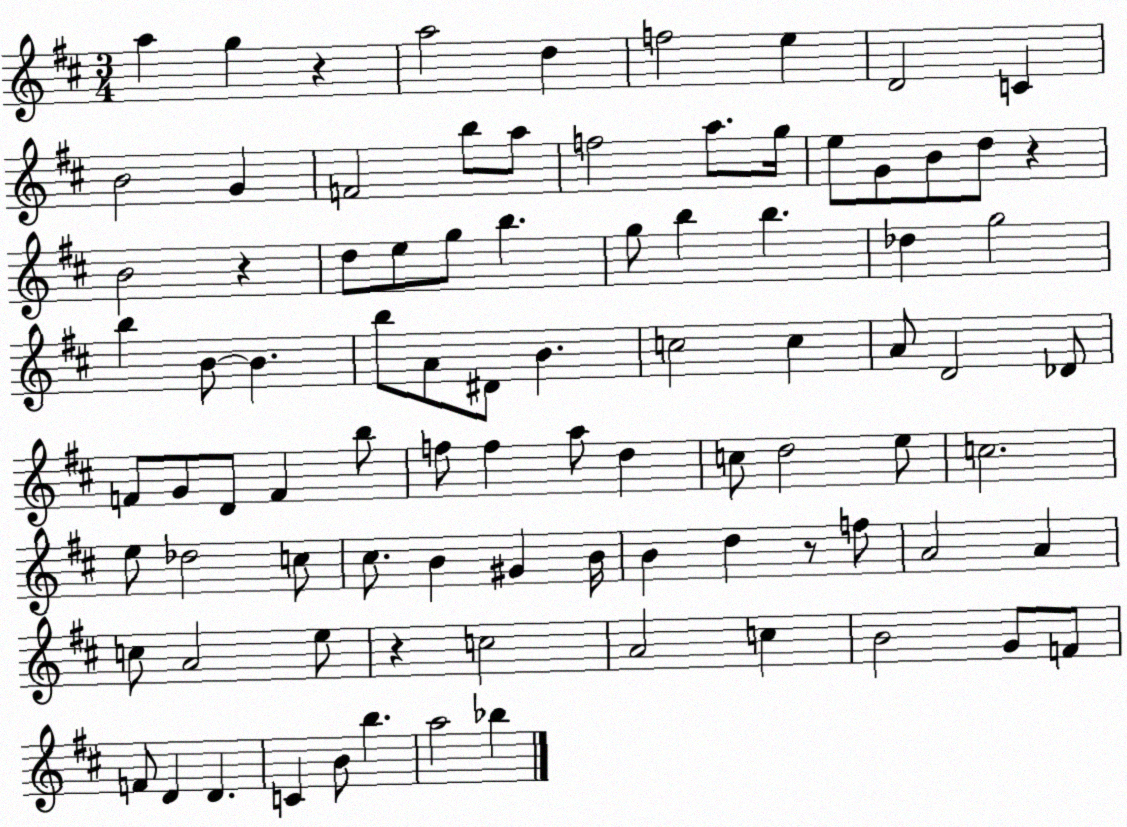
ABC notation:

X:1
T:
M:3/4
L:1/8
K:D
a2 g2 z2 | a4 d2 | =f4 e2 | D4 =C2 |
B4 G2 | =F4 b a | =f4 a3/2 g/2 | e G B d z2 |
B4 z2 | d e g b3 | g b2 b3 | _d2 g4 |
b2 B- B3 | b A ^D B3 | =c4 =c2 | A D4 _D |
=F G D =F2 b | =f =f2 a d2 | =c d4 e | =c6 |
e _d4 =c | c3/2 B2 ^G2 B/2 | B2 d2 z =f | A4 A2 |
=c A4 e | z2 =c4 | A4 =c2 | B4 G =F |
=F D2 D3 | =C2 B b3 | a4 _b2 |]